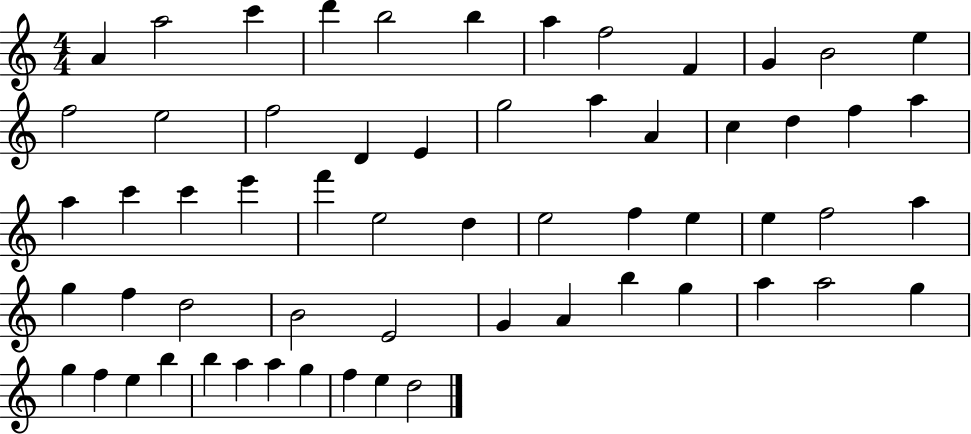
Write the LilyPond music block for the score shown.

{
  \clef treble
  \numericTimeSignature
  \time 4/4
  \key c \major
  a'4 a''2 c'''4 | d'''4 b''2 b''4 | a''4 f''2 f'4 | g'4 b'2 e''4 | \break f''2 e''2 | f''2 d'4 e'4 | g''2 a''4 a'4 | c''4 d''4 f''4 a''4 | \break a''4 c'''4 c'''4 e'''4 | f'''4 e''2 d''4 | e''2 f''4 e''4 | e''4 f''2 a''4 | \break g''4 f''4 d''2 | b'2 e'2 | g'4 a'4 b''4 g''4 | a''4 a''2 g''4 | \break g''4 f''4 e''4 b''4 | b''4 a''4 a''4 g''4 | f''4 e''4 d''2 | \bar "|."
}